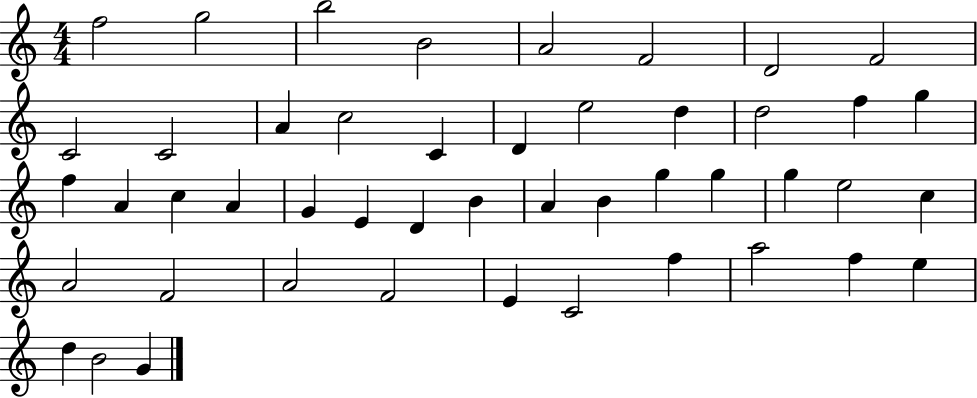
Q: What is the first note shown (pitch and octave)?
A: F5